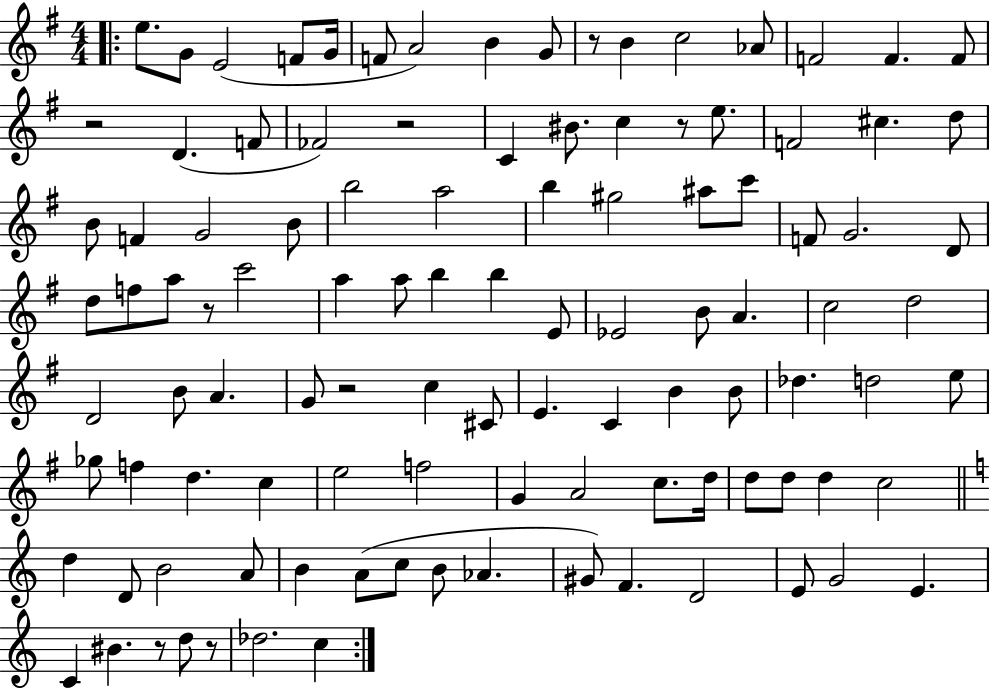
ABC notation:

X:1
T:
M:4/4
L:1/8
K:G
|: e3/2 G (E4 =F G/2 | =F A4) B2 G | z B2 c4 _A | =F4 =F3 =F |
z4 (D3 =F | _F4) z4 | C2 ^B3/2 c2 z e3/2 | =F4 ^c3 d |
B =F2 G4 B | b4 a4 | b2 ^g4 ^a c' | =F G6 D |
d =f a z c'4 | a2 a b2 b2 E | _E4 B A3 | c4 d4 |
D4 B A3 | G z4 c2 ^C | E3 C2 B2 B | _d3 =d4 e |
_g =f2 d3 c2 | e4 =f4 | G2 A4 c3/2 d/2 | d d d2 c4 ||
K:C
d2 D B4 A | B2 (A c B _A3 | ^G) F3 D4 | E G4 E3 |
C2 ^B3 z d z | _d6 c2 :|